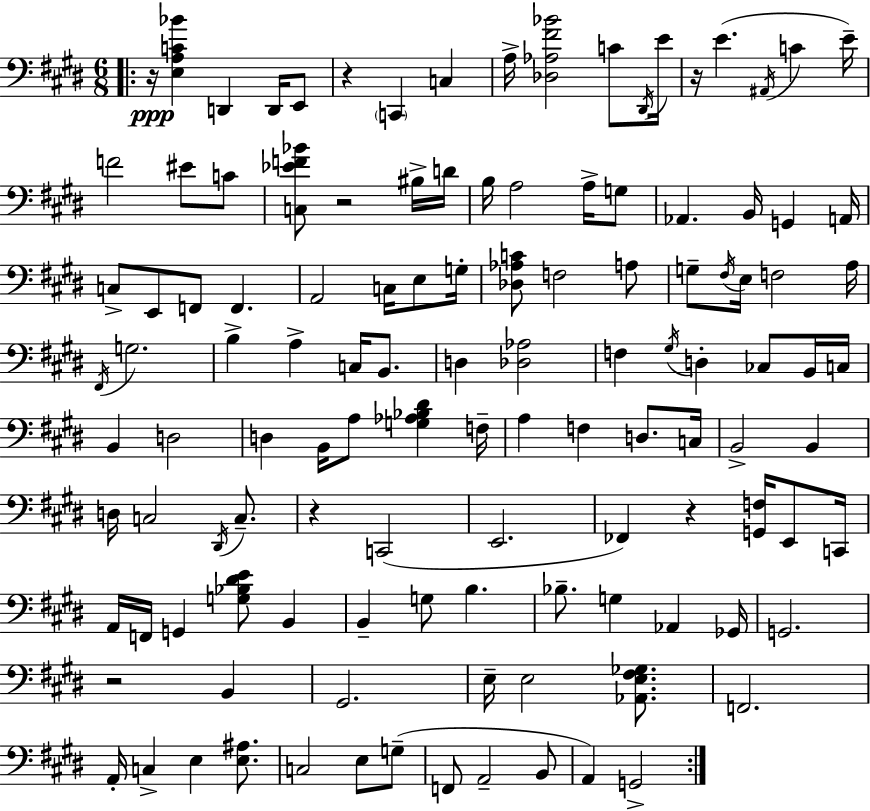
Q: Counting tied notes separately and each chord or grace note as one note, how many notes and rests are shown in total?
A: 120